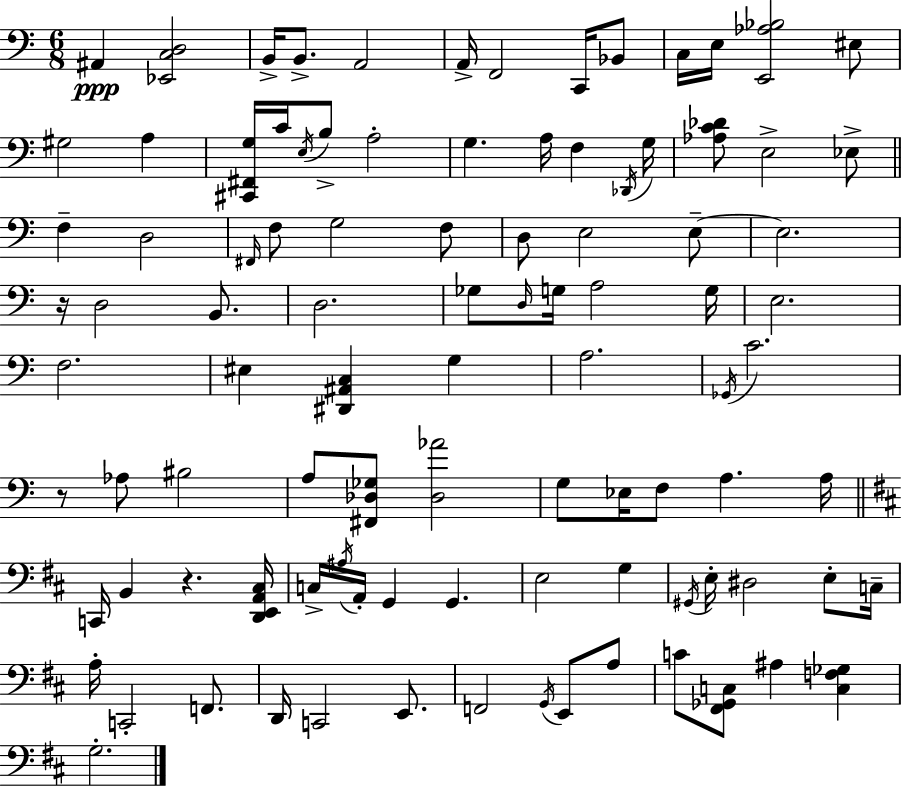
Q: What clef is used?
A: bass